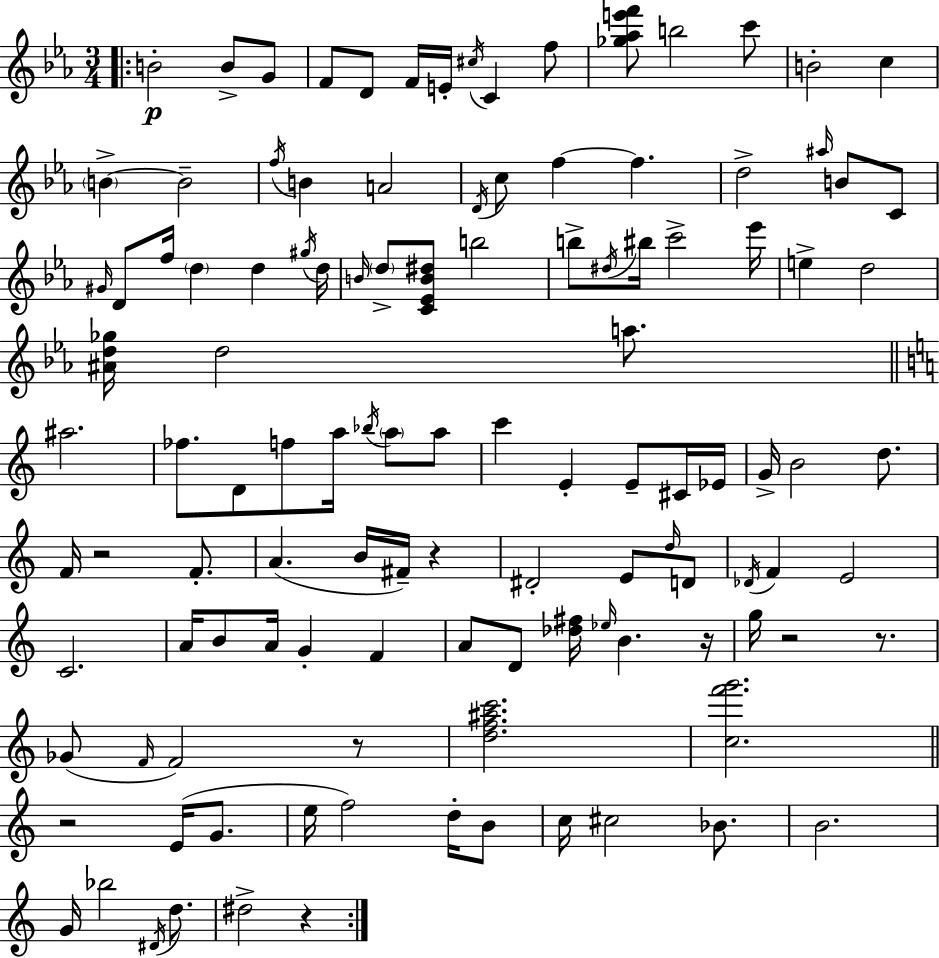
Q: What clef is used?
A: treble